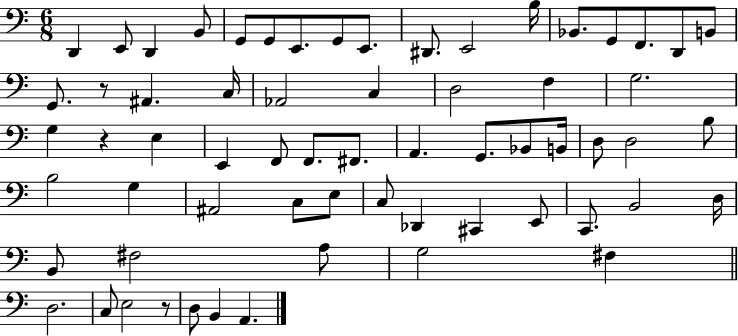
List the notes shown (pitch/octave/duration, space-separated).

D2/q E2/e D2/q B2/e G2/e G2/e E2/e. G2/e E2/e. D#2/e. E2/h B3/s Bb2/e. G2/e F2/e. D2/e B2/e G2/e. R/e A#2/q. C3/s Ab2/h C3/q D3/h F3/q G3/h. G3/q R/q E3/q E2/q F2/e F2/e. F#2/e. A2/q. G2/e. Bb2/e B2/s D3/e D3/h B3/e B3/h G3/q A#2/h C3/e E3/e C3/e Db2/q C#2/q E2/e C2/e. B2/h D3/s B2/e F#3/h A3/e G3/h F#3/q D3/h. C3/e E3/h R/e D3/e B2/q A2/q.